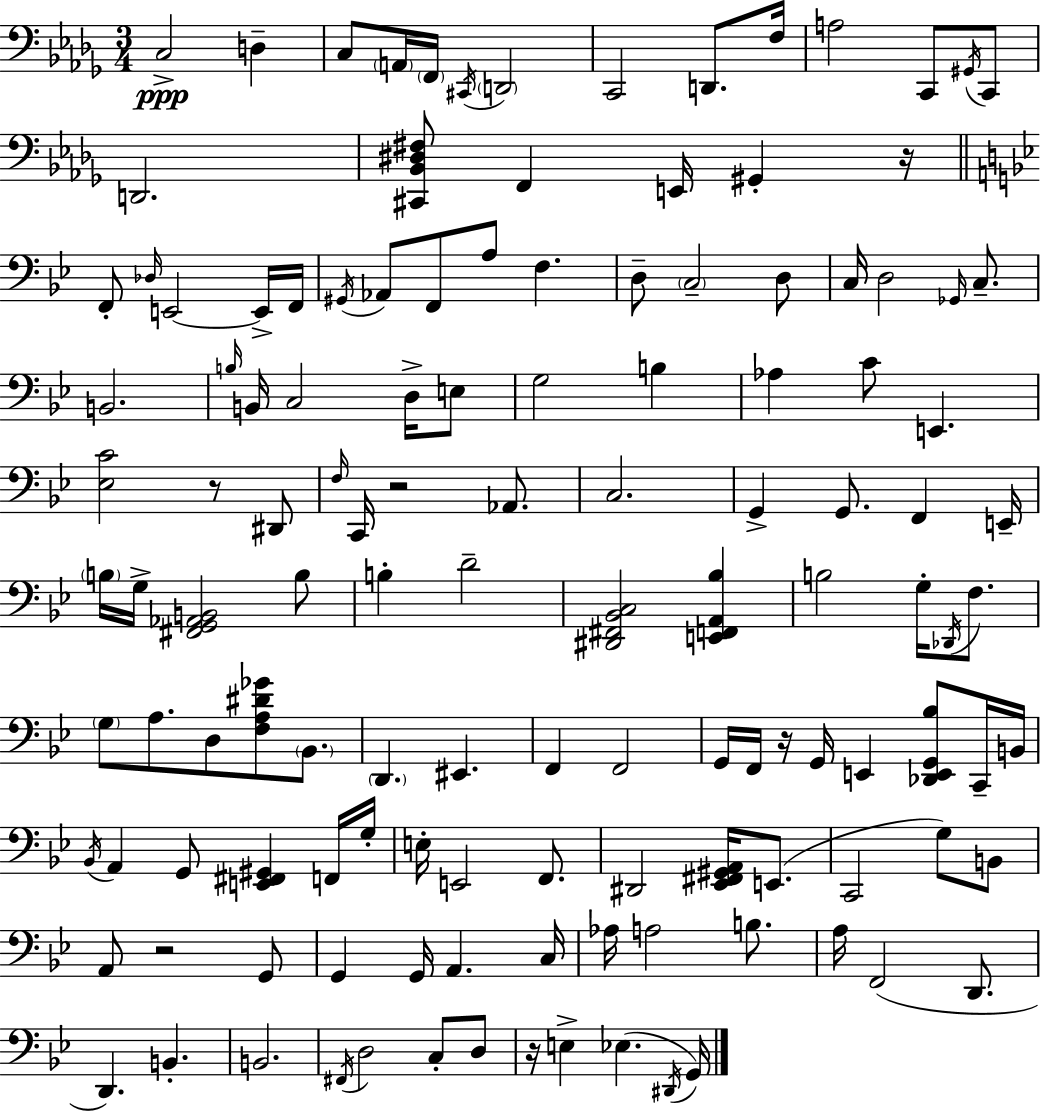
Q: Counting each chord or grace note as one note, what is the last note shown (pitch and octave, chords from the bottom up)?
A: G2